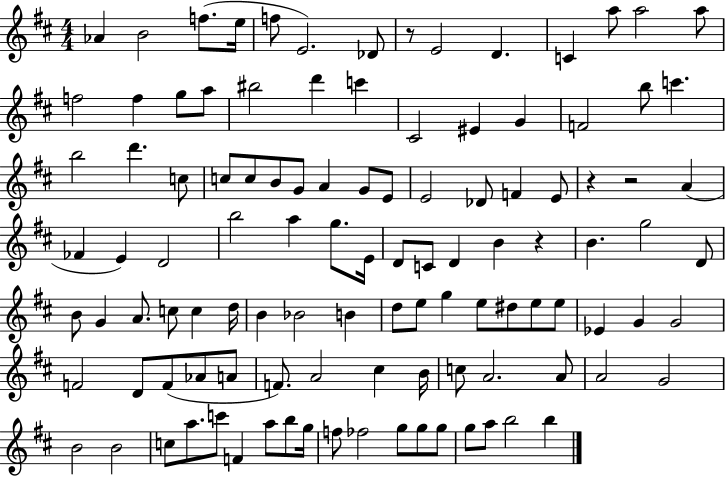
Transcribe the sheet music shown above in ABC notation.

X:1
T:
M:4/4
L:1/8
K:D
_A2 B4 (=f3/2 e/2 | =f E6) _D | z E4 D3 | =C2 a a4 a |
=f4 =f2 g a | ^b4 d'2 =c'2 | C4 ^E2 G2 | =F4 b =c'3 |
b4 d'3 =c | =c =c B G A2 G E | E4 _D =F2 E | z2 z4 (A2 |
_F2 E2) D4 | b4 a2 g3/2 E/2 | D =C D2 B2 z2 | B3 g4 D |
B G2 A3/2 =c =c2 d/2 | B2 _B4 =B2 | d e g2 e ^d e e | _E2 G2 G4 |
=F4 D (=F _A =A | =F3/2) A4 c2 B/2 | =c A6 A | A4 G4 |
B4 B4 | =c a3/2 =c' =F2 a b g/2 | =f _f4 g g g | g a b4 b2 |]